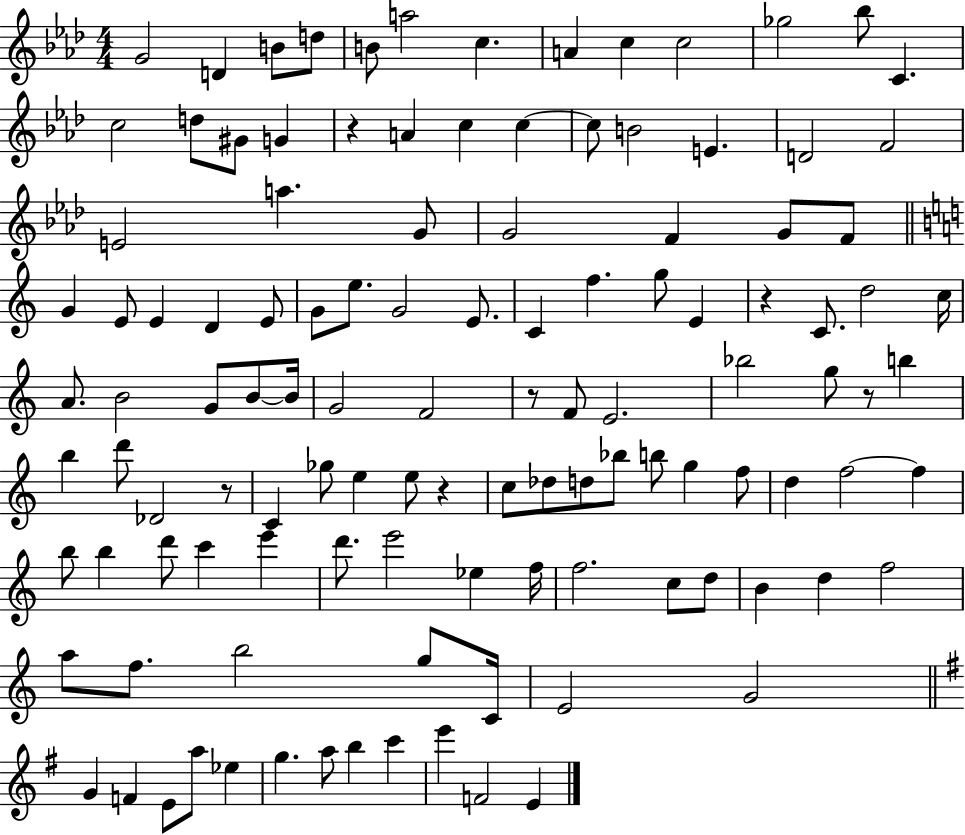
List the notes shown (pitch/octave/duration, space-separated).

G4/h D4/q B4/e D5/e B4/e A5/h C5/q. A4/q C5/q C5/h Gb5/h Bb5/e C4/q. C5/h D5/e G#4/e G4/q R/q A4/q C5/q C5/q C5/e B4/h E4/q. D4/h F4/h E4/h A5/q. G4/e G4/h F4/q G4/e F4/e G4/q E4/e E4/q D4/q E4/e G4/e E5/e. G4/h E4/e. C4/q F5/q. G5/e E4/q R/q C4/e. D5/h C5/s A4/e. B4/h G4/e B4/e B4/s G4/h F4/h R/e F4/e E4/h. Bb5/h G5/e R/e B5/q B5/q D6/e Db4/h R/e C4/q Gb5/e E5/q E5/e R/q C5/e Db5/e D5/e Bb5/e B5/e G5/q F5/e D5/q F5/h F5/q B5/e B5/q D6/e C6/q E6/q D6/e. E6/h Eb5/q F5/s F5/h. C5/e D5/e B4/q D5/q F5/h A5/e F5/e. B5/h G5/e C4/s E4/h G4/h G4/q F4/q E4/e A5/e Eb5/q G5/q. A5/e B5/q C6/q E6/q F4/h E4/q